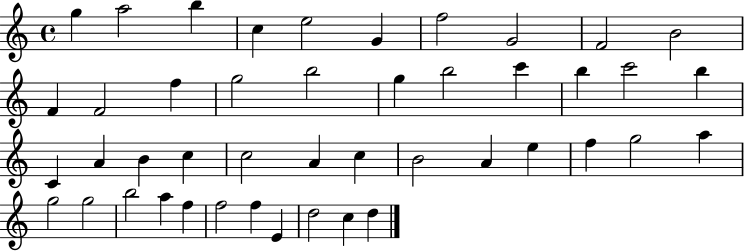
{
  \clef treble
  \time 4/4
  \defaultTimeSignature
  \key c \major
  g''4 a''2 b''4 | c''4 e''2 g'4 | f''2 g'2 | f'2 b'2 | \break f'4 f'2 f''4 | g''2 b''2 | g''4 b''2 c'''4 | b''4 c'''2 b''4 | \break c'4 a'4 b'4 c''4 | c''2 a'4 c''4 | b'2 a'4 e''4 | f''4 g''2 a''4 | \break g''2 g''2 | b''2 a''4 f''4 | f''2 f''4 e'4 | d''2 c''4 d''4 | \break \bar "|."
}